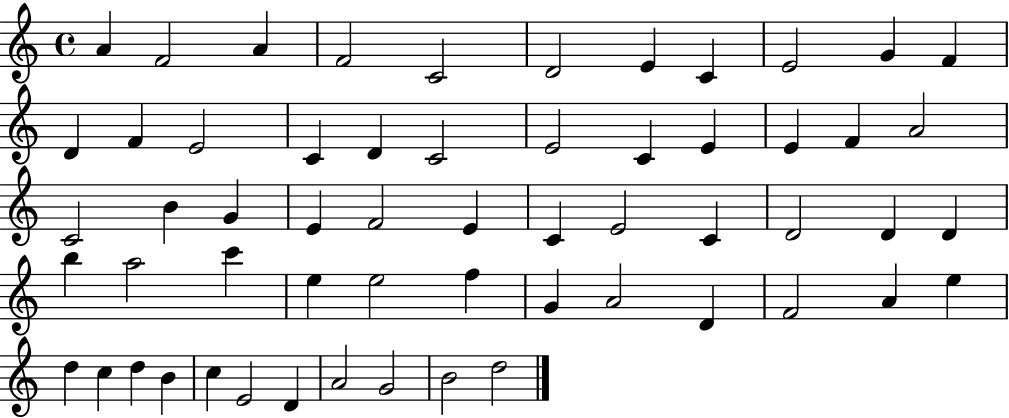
{
  \clef treble
  \time 4/4
  \defaultTimeSignature
  \key c \major
  a'4 f'2 a'4 | f'2 c'2 | d'2 e'4 c'4 | e'2 g'4 f'4 | \break d'4 f'4 e'2 | c'4 d'4 c'2 | e'2 c'4 e'4 | e'4 f'4 a'2 | \break c'2 b'4 g'4 | e'4 f'2 e'4 | c'4 e'2 c'4 | d'2 d'4 d'4 | \break b''4 a''2 c'''4 | e''4 e''2 f''4 | g'4 a'2 d'4 | f'2 a'4 e''4 | \break d''4 c''4 d''4 b'4 | c''4 e'2 d'4 | a'2 g'2 | b'2 d''2 | \break \bar "|."
}